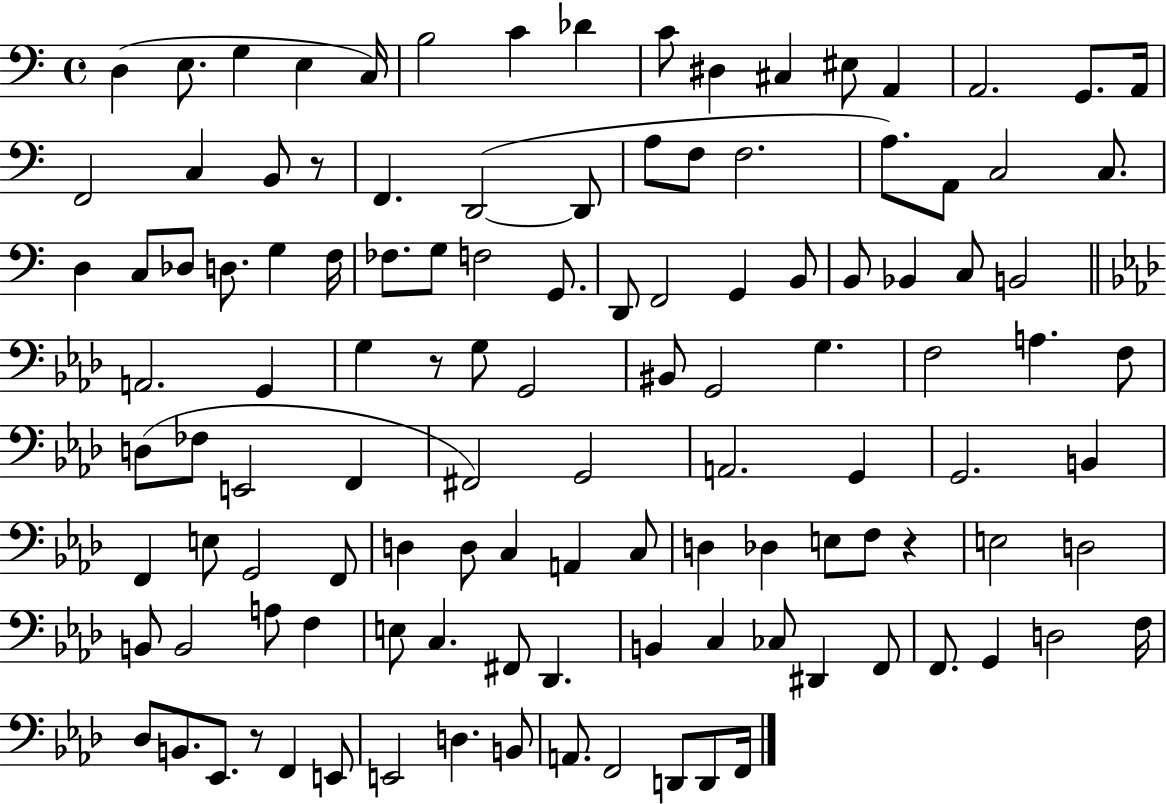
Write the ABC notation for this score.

X:1
T:
M:C
L:1/8
K:C clef=bass
(D,2 E,3/2 G,2 E,2 C,/2) | B,4 C2 _D2 | C ^D,2 ^C,2 ^E, A,,2 | A,,6 G,,3/2 A,,/2 |
F,,4 C,2 B,, z | F,,3 (D,,4- D,, | A, F, F,6 | A,3/2) A,, C,4 C,3/2 |
D,2 C, _D, =D,3/2 G,2 F,/2 | _F,3/2 G, =F,4 G,,3/2 | D,, F,,4 G,,2 B,, | B,, _B,,2 C, =B,,4 ||
K:Ab clef=bass
=A,,6 G,,2 | G,2 z G, G,,4 | ^B,, G,,4 G,3 | F,4 =A,3 F, |
(=D, _F, =E,,4 =F,,2 | ^F,,4) G,,4 | =A,,6 G,,2 | G,,6 =B,,2 |
F,,2 =E, G,,4 F,, | =D,2 =D, C,2 =A,,2 C, | =D,2 _D,2 =E, F, z2 | =E,4 =D,4 |
=B,, =B,,4 =A, F,2 | =E, C,3 ^F,, D,,3 | =B,,2 C,2 _C, ^D,,2 F,, | F,,3/2 G,,2 =D,4 F,/2 |
D, =B,,3/2 E,,3/2 z F,,2 =E,, | =E,,4 =D,3 =B,, | =A,,3/2 F,,4 =D,, =D,, F,,/2 |]